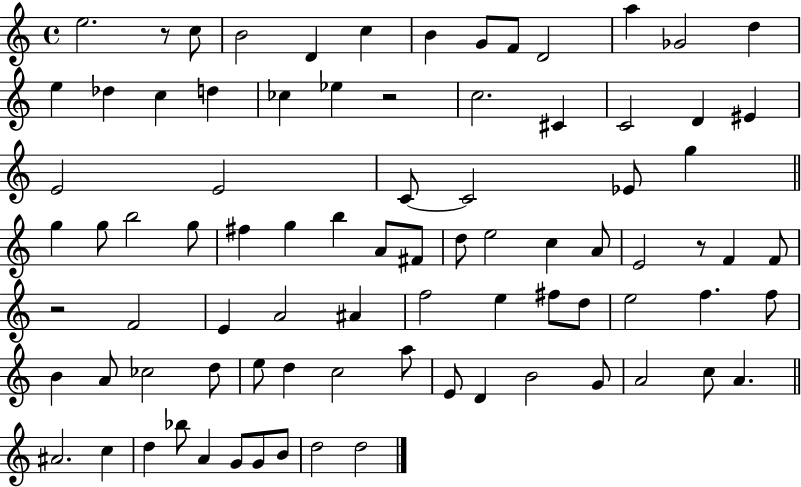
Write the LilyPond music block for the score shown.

{
  \clef treble
  \time 4/4
  \defaultTimeSignature
  \key c \major
  e''2. r8 c''8 | b'2 d'4 c''4 | b'4 g'8 f'8 d'2 | a''4 ges'2 d''4 | \break e''4 des''4 c''4 d''4 | ces''4 ees''4 r2 | c''2. cis'4 | c'2 d'4 eis'4 | \break e'2 e'2 | c'8~ c'2 ees'8 g''4 | \bar "||" \break \key c \major g''4 g''8 b''2 g''8 | fis''4 g''4 b''4 a'8 fis'8 | d''8 e''2 c''4 a'8 | e'2 r8 f'4 f'8 | \break r2 f'2 | e'4 a'2 ais'4 | f''2 e''4 fis''8 d''8 | e''2 f''4. f''8 | \break b'4 a'8 ces''2 d''8 | e''8 d''4 c''2 a''8 | e'8 d'4 b'2 g'8 | a'2 c''8 a'4. | \break \bar "||" \break \key a \minor ais'2. c''4 | d''4 bes''8 a'4 g'8 g'8 b'8 | d''2 d''2 | \bar "|."
}